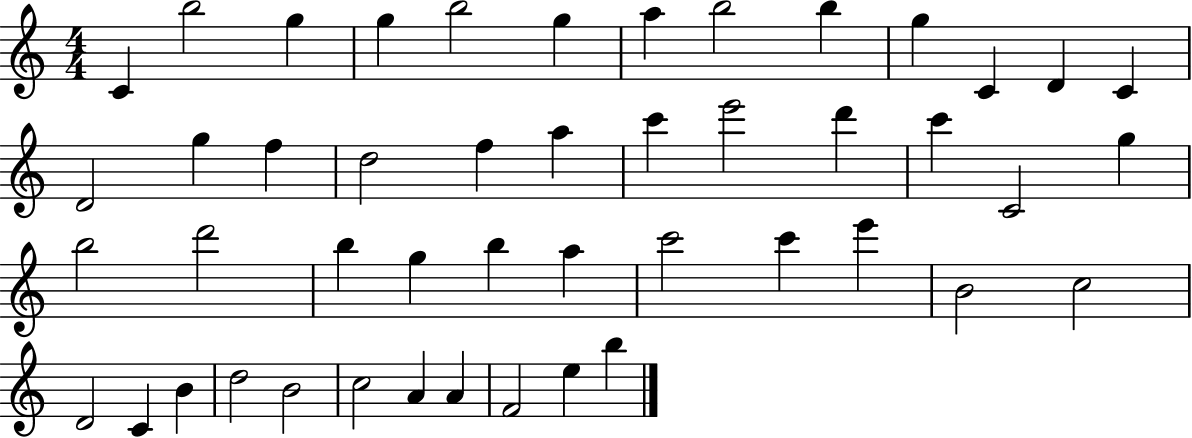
C4/q B5/h G5/q G5/q B5/h G5/q A5/q B5/h B5/q G5/q C4/q D4/q C4/q D4/h G5/q F5/q D5/h F5/q A5/q C6/q E6/h D6/q C6/q C4/h G5/q B5/h D6/h B5/q G5/q B5/q A5/q C6/h C6/q E6/q B4/h C5/h D4/h C4/q B4/q D5/h B4/h C5/h A4/q A4/q F4/h E5/q B5/q